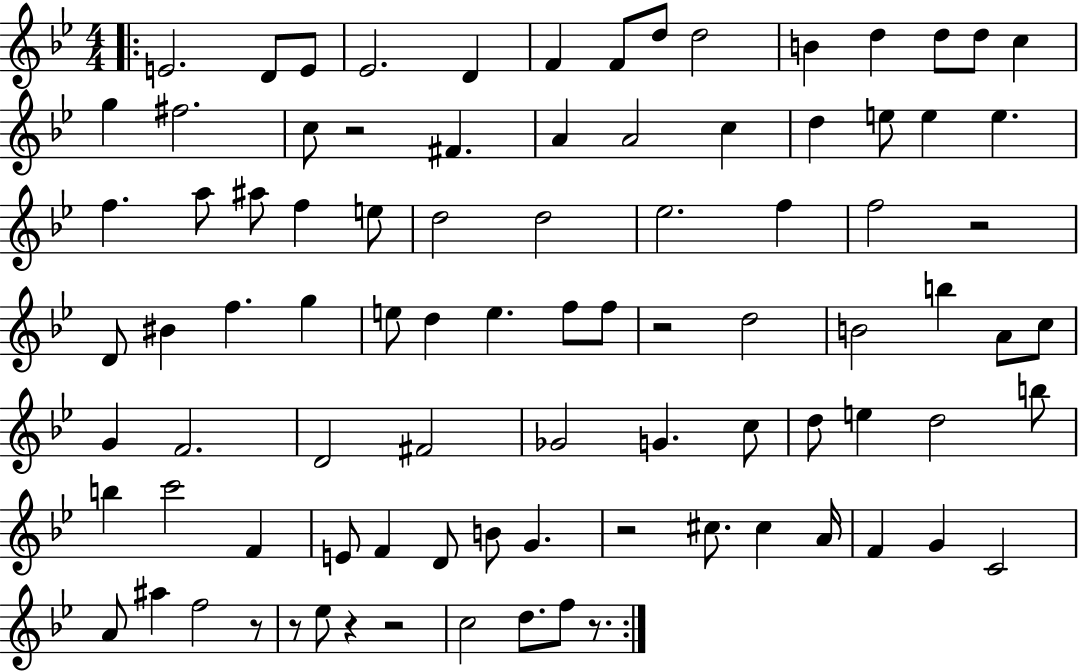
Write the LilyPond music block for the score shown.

{
  \clef treble
  \numericTimeSignature
  \time 4/4
  \key bes \major
  \repeat volta 2 { \bar ".|:" e'2. d'8 e'8 | ees'2. d'4 | f'4 f'8 d''8 d''2 | b'4 d''4 d''8 d''8 c''4 | \break g''4 fis''2. | c''8 r2 fis'4. | a'4 a'2 c''4 | d''4 e''8 e''4 e''4. | \break f''4. a''8 ais''8 f''4 e''8 | d''2 d''2 | ees''2. f''4 | f''2 r2 | \break d'8 bis'4 f''4. g''4 | e''8 d''4 e''4. f''8 f''8 | r2 d''2 | b'2 b''4 a'8 c''8 | \break g'4 f'2. | d'2 fis'2 | ges'2 g'4. c''8 | d''8 e''4 d''2 b''8 | \break b''4 c'''2 f'4 | e'8 f'4 d'8 b'8 g'4. | r2 cis''8. cis''4 a'16 | f'4 g'4 c'2 | \break a'8 ais''4 f''2 r8 | r8 ees''8 r4 r2 | c''2 d''8. f''8 r8. | }
}